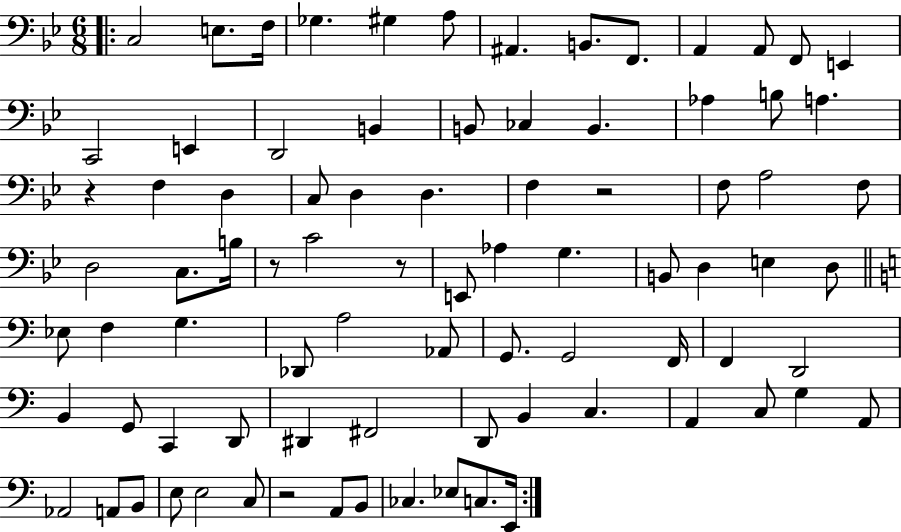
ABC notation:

X:1
T:
M:6/8
L:1/8
K:Bb clef=bass
|: C,4 =E,3/2 F,/2 | _G,3 ^G,2 A, | ^A,,3 =B,,3/2 F,,3/2 | A,,2 A,, F,, =E,,2 |
C,,4 =E,,2 | D,,4 =B,,2 | =B,, _C,2 =B,,3 | _A,2 =B, =A,3 |
z2 F,2 D,2 | C, D,2 D,3 | F,2 z4 | F, A,4 F, |
D,4 C,3/2 =B,/2 | z C4 z | =E,, _A,2 G,3 | =B,, D,2 =E,2 D, ||
K:Am clef=bass
_E, F,2 G,3 | _D,, A,4 _A,, | G,,3/2 G,,4 F,,/2 | F,,2 D,,4 |
B,,2 G,, C,,2 D,, | ^D,,2 ^F,,4 | D,, B,,2 C,3 | A,,2 C, G,2 A,, |
_A,,4 =A,, B,, | E, E,4 C, | z4 A,, B,, | _C,3 _E, =C,3/2 =E,,/2 :|